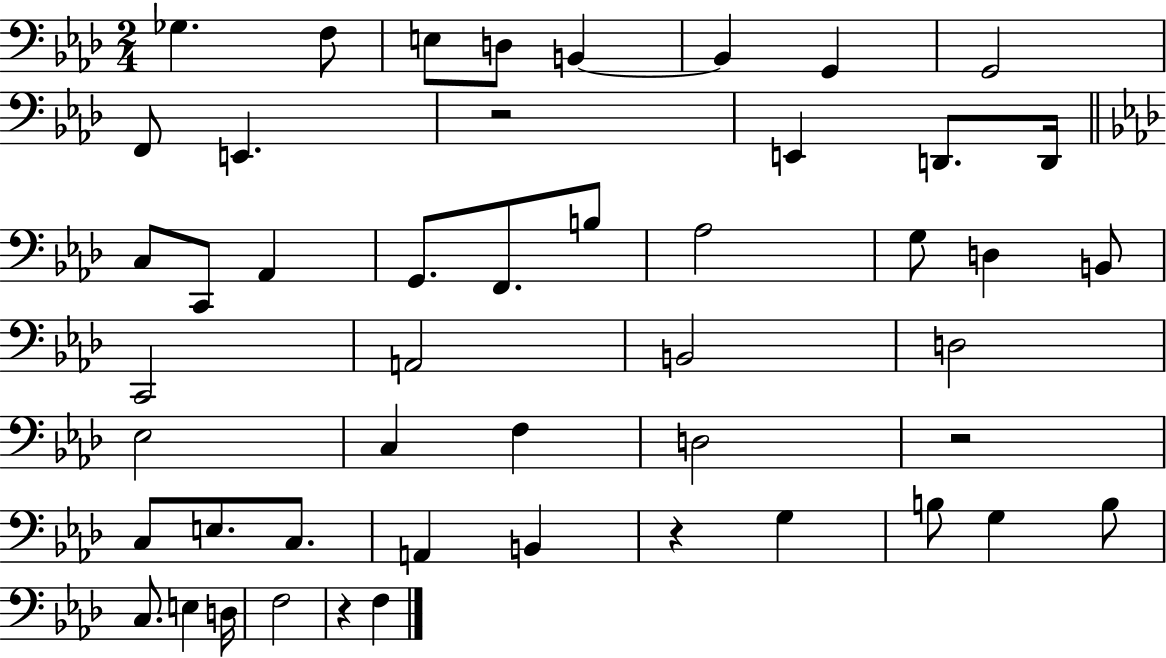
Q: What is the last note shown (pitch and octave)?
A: F3